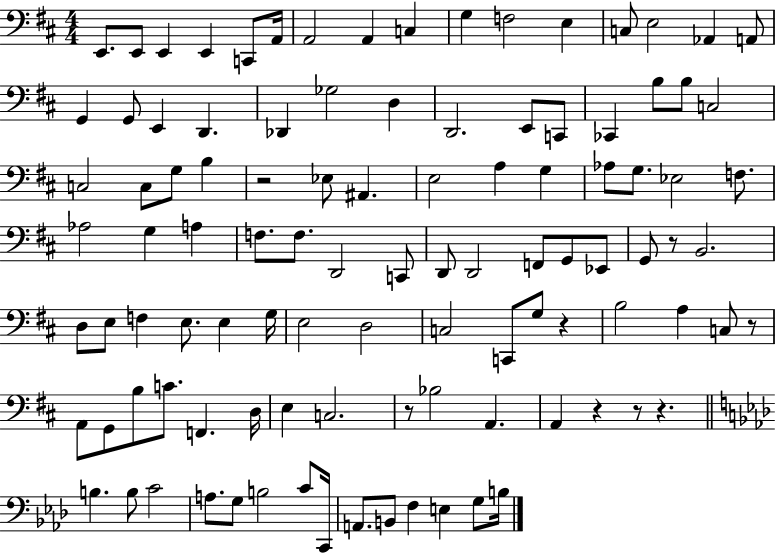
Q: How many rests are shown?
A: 8